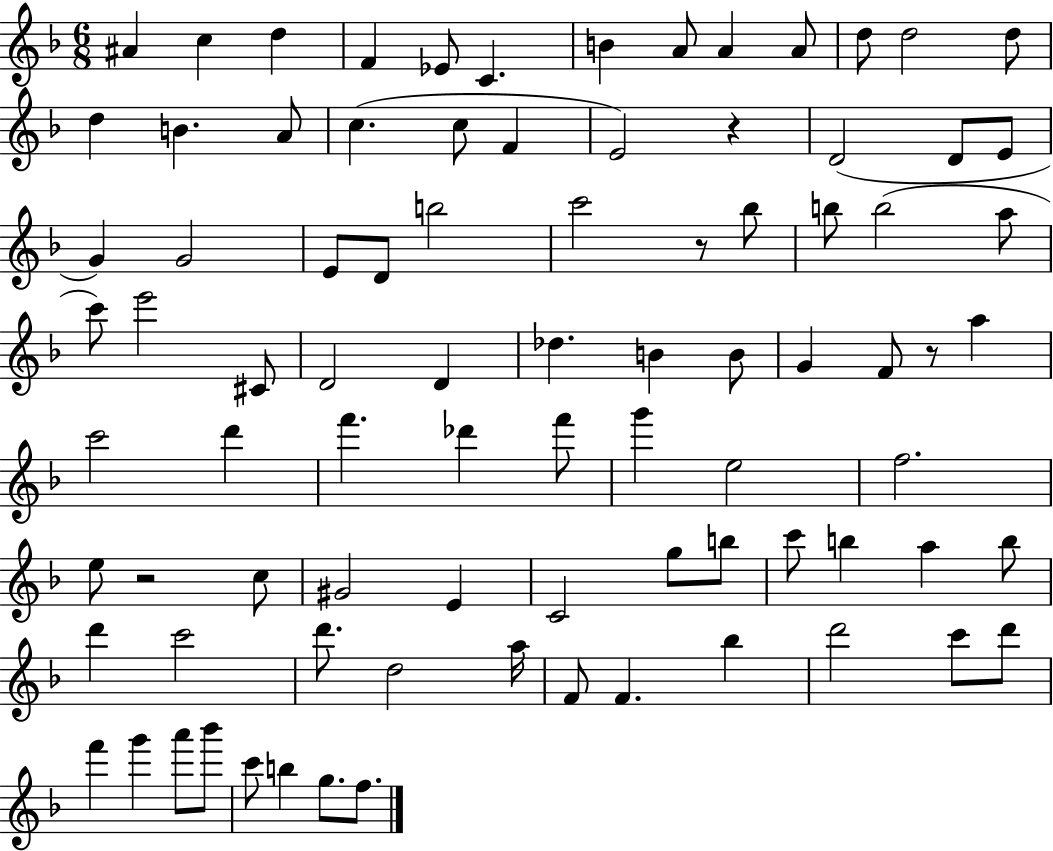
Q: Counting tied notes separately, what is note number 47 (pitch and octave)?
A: F6